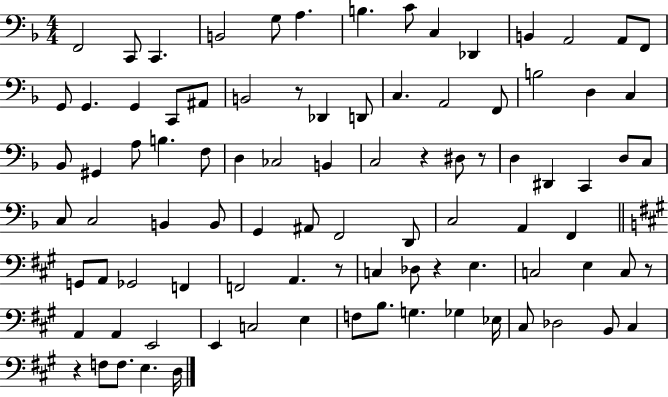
F2/h C2/e C2/q. B2/h G3/e A3/q. B3/q. C4/e C3/q Db2/q B2/q A2/h A2/e F2/e G2/e G2/q. G2/q C2/e A#2/e B2/h R/e Db2/q D2/e C3/q. A2/h F2/e B3/h D3/q C3/q Bb2/e G#2/q A3/e B3/q. F3/e D3/q Cb3/h B2/q C3/h R/q D#3/e R/e D3/q D#2/q C2/q D3/e C3/e C3/e C3/h B2/q B2/e G2/q A#2/e F2/h D2/e C3/h A2/q F2/q G2/e A2/e Gb2/h F2/q F2/h A2/q. R/e C3/q Db3/e R/q E3/q. C3/h E3/q C3/e R/e A2/q A2/q E2/h E2/q C3/h E3/q F3/e B3/e. G3/q. Gb3/q Eb3/s C#3/e Db3/h B2/e C#3/q R/q F3/e F3/e. E3/q. D3/s